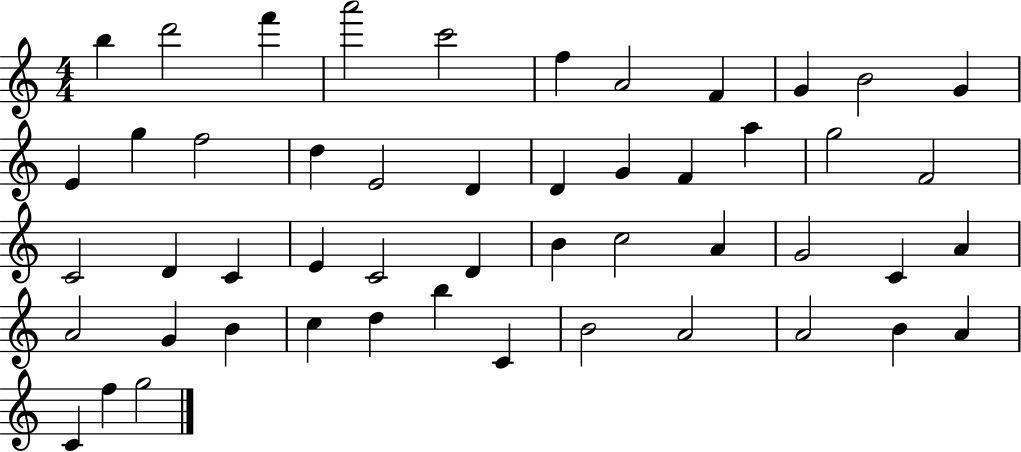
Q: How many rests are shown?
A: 0